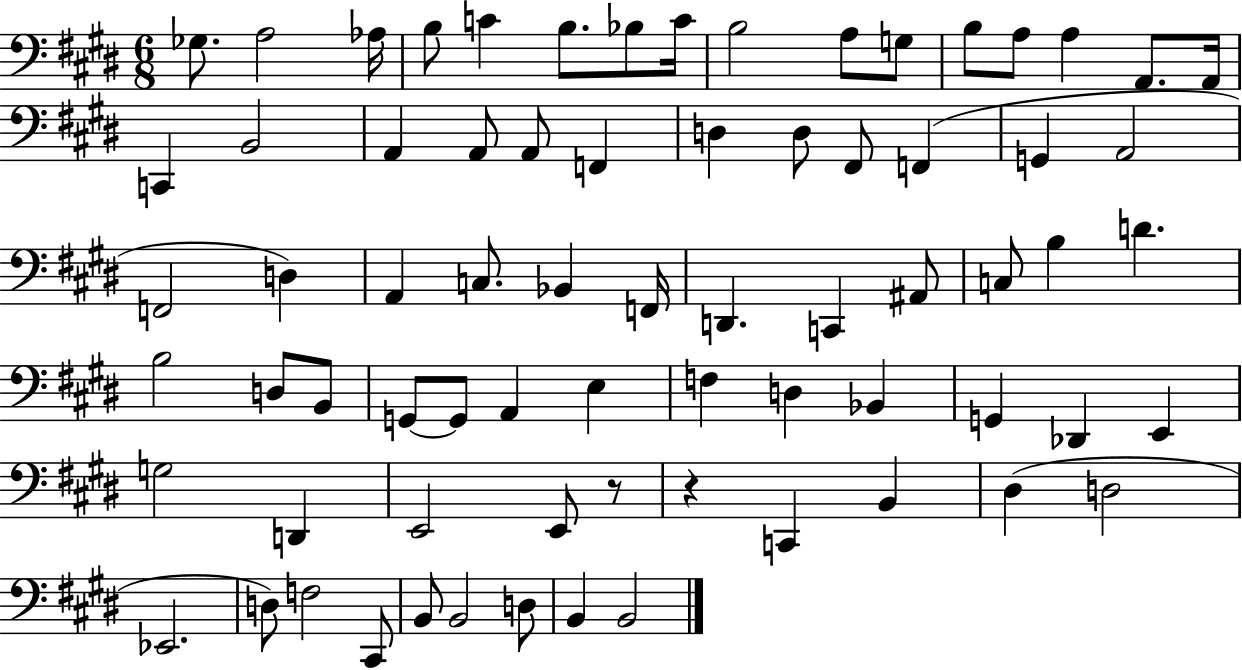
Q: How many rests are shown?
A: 2